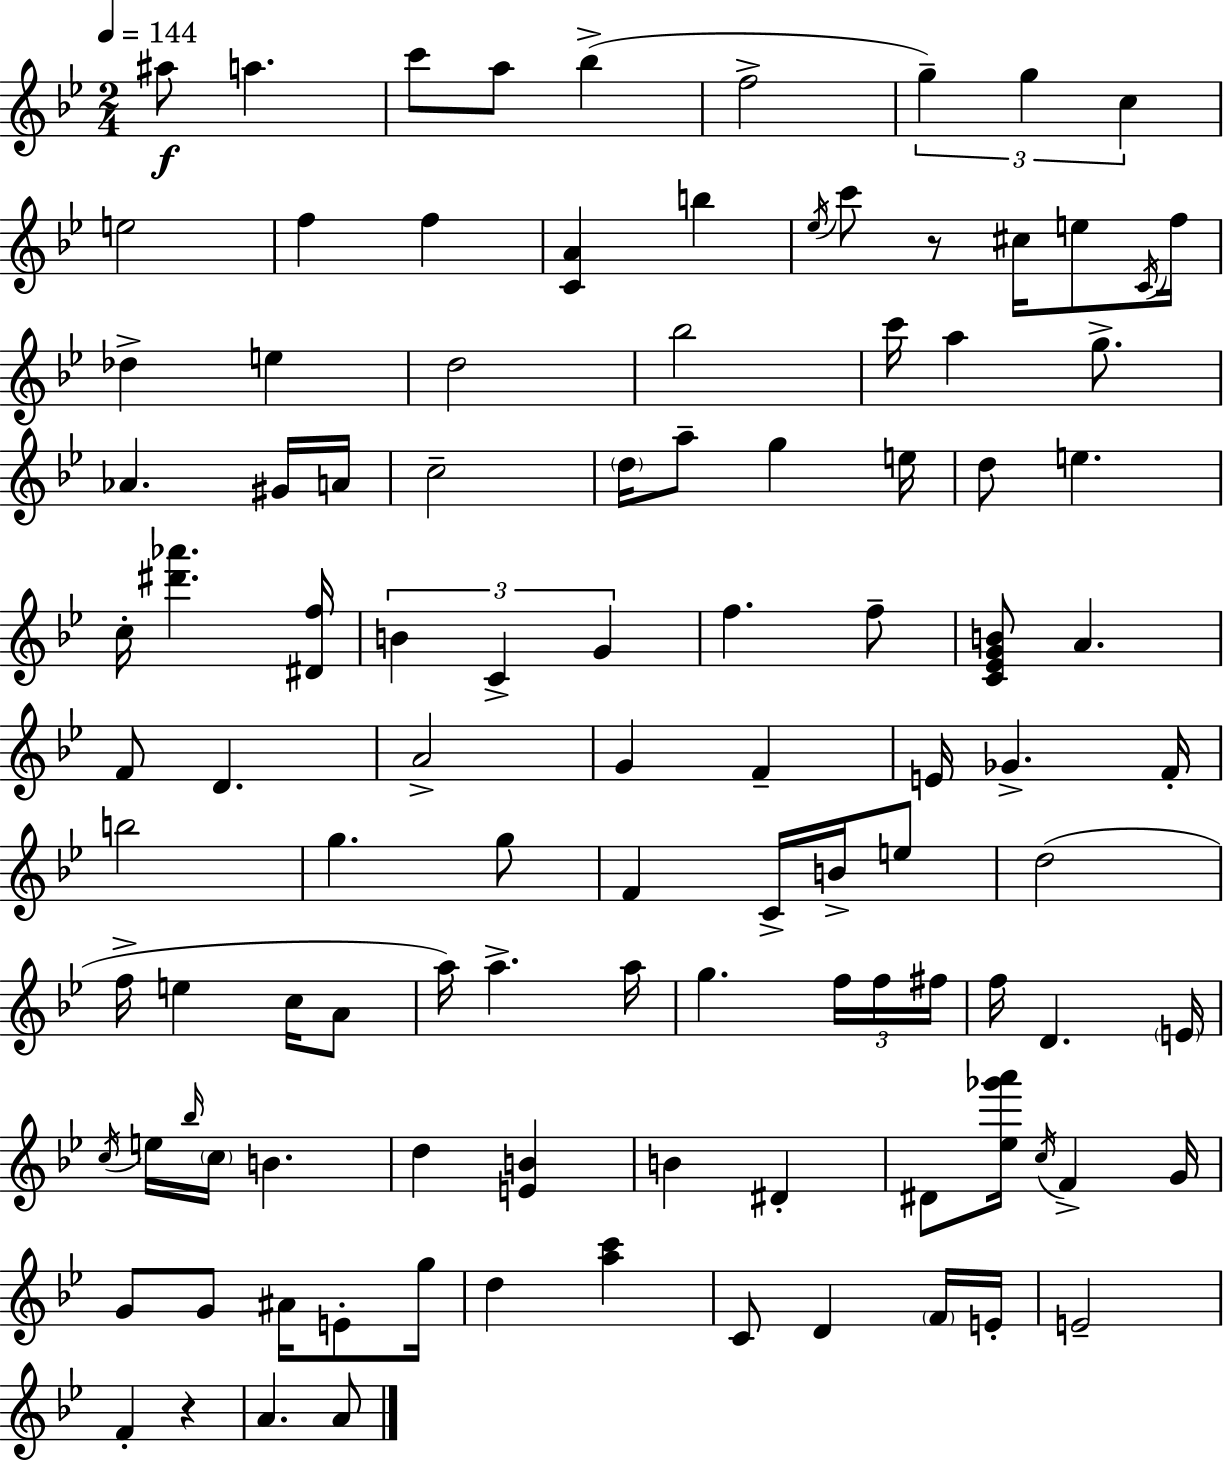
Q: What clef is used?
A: treble